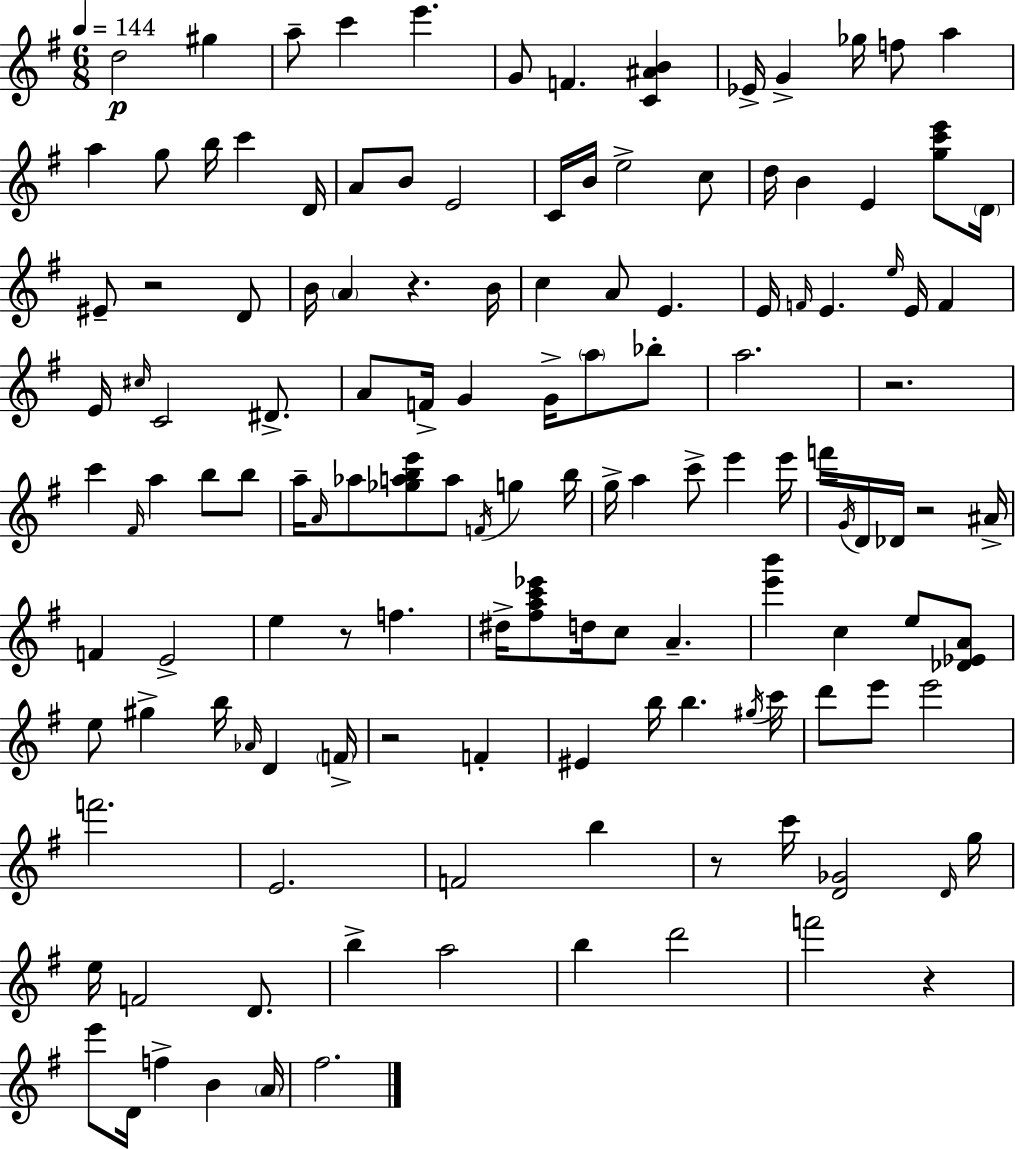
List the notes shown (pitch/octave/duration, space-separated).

D5/h G#5/q A5/e C6/q E6/q. G4/e F4/q. [C4,A#4,B4]/q Eb4/s G4/q Gb5/s F5/e A5/q A5/q G5/e B5/s C6/q D4/s A4/e B4/e E4/h C4/s B4/s E5/h C5/e D5/s B4/q E4/q [G5,C6,E6]/e D4/s E#4/e R/h D4/e B4/s A4/q R/q. B4/s C5/q A4/e E4/q. E4/s {F4/s} E4/q. {E5/s} E4/s F4/q E4/s {C#5/s} C4/h D#4/e. A4/e F4/s G4/q G4/s A5/e Bb5/e A5/h. R/h. C6/q {F#4/s} A5/q B5/e B5/e A5/s {A4/s} Ab5/e [Gb5,A5,B5,E6]/e A5/e {F4/s} G5/q B5/s G5/s A5/q C6/e E6/q E6/s F6/s {G4/s} D4/s Db4/s R/h A#4/s F4/q E4/h E5/q R/e F5/q. D#5/s [F#5,A5,C6,Eb6]/e D5/s C5/e A4/q. [E6,B6]/q C5/q E5/e [Db4,Eb4,A4]/e E5/e G#5/q B5/s {Ab4/s} D4/q F4/s R/h F4/q E#4/q B5/s B5/q. {G#5/s} C6/s D6/e E6/e E6/h F6/h. E4/h. F4/h B5/q R/e C6/s [D4,Gb4]/h {D4/s} G5/s E5/s F4/h D4/e. B5/q A5/h B5/q D6/h F6/h R/q E6/e D4/s F5/q B4/q A4/s F#5/h.